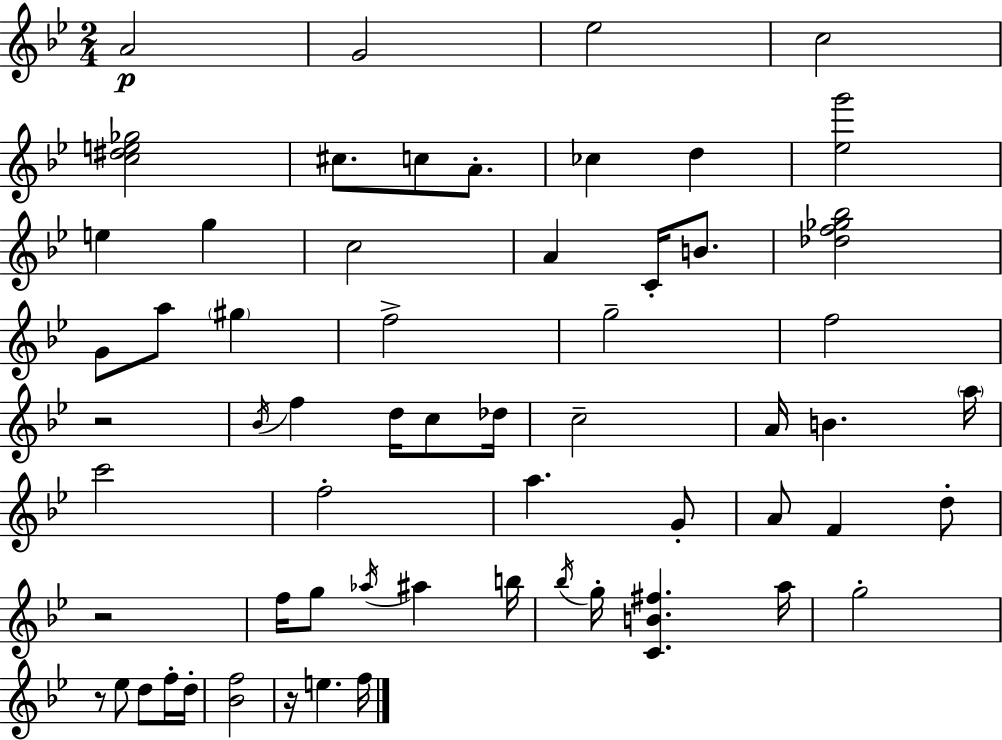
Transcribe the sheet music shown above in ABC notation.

X:1
T:
M:2/4
L:1/8
K:Bb
!p!A4 | G4 | e4 | c4 |
[c^d=e_g]4 | ^c3/2 =c .A3/2 | _c2 d2 | [eg']4 |
=e2 g2 | c4 | A2 .C/2 =B3/2 | [_df_gb]4 |
G a ^g2 | !accent!f4 | !tenuto!g4 | f4 |
z4 | {/B/2} f2 d/2 c _d/2 | !tenuto!c4 | A/2 =B3 a/2 |
c'4 | .f4 | a3 .G | A F2 .d |
z4 | f/2 g {/_a/2} ^a2 =b/2 | {/b/2} .g/2 [C=B^f]3 a/2 | .g4 |
z e d .f/2 .d/2 | [Bf]4 | z/2 =e3 f/2 |]